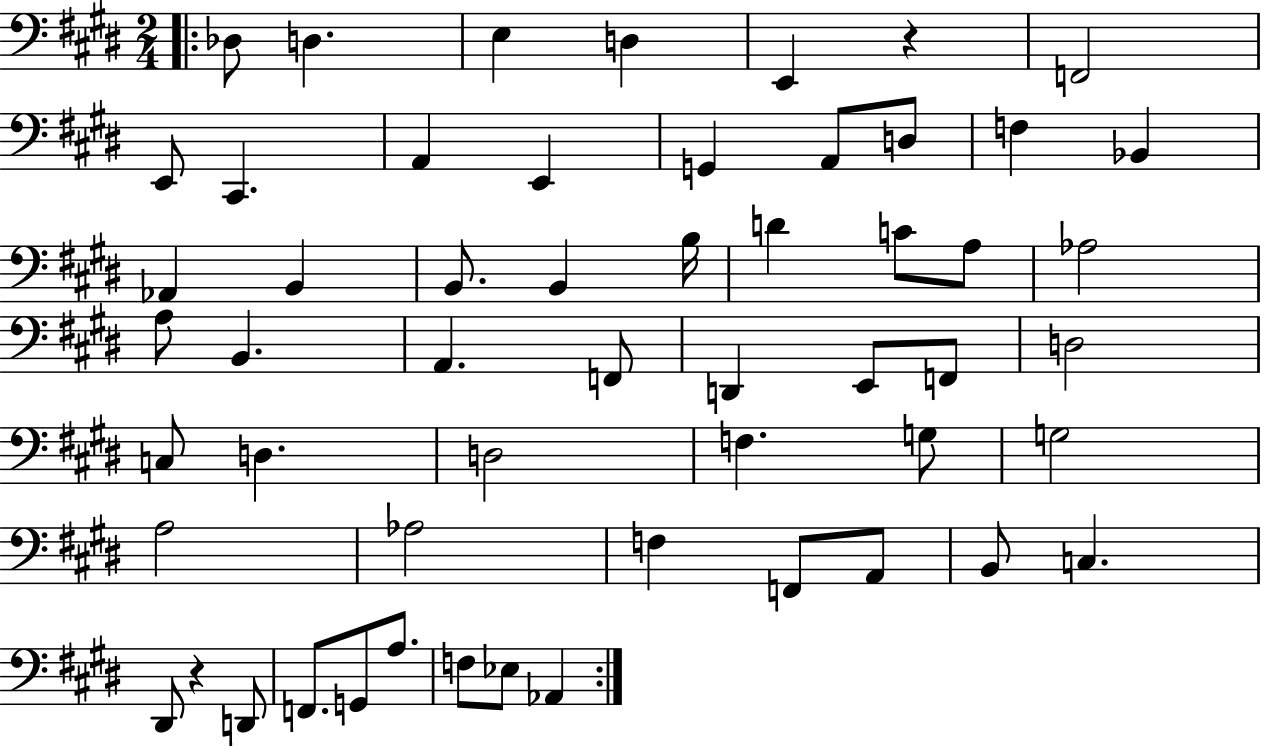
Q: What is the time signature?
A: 2/4